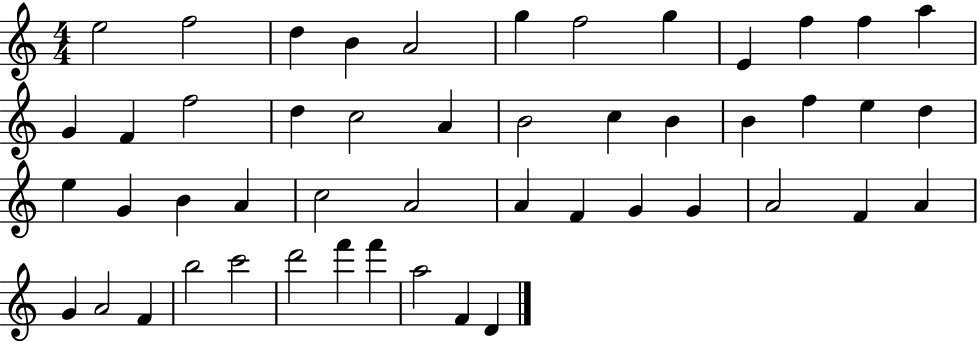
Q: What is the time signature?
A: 4/4